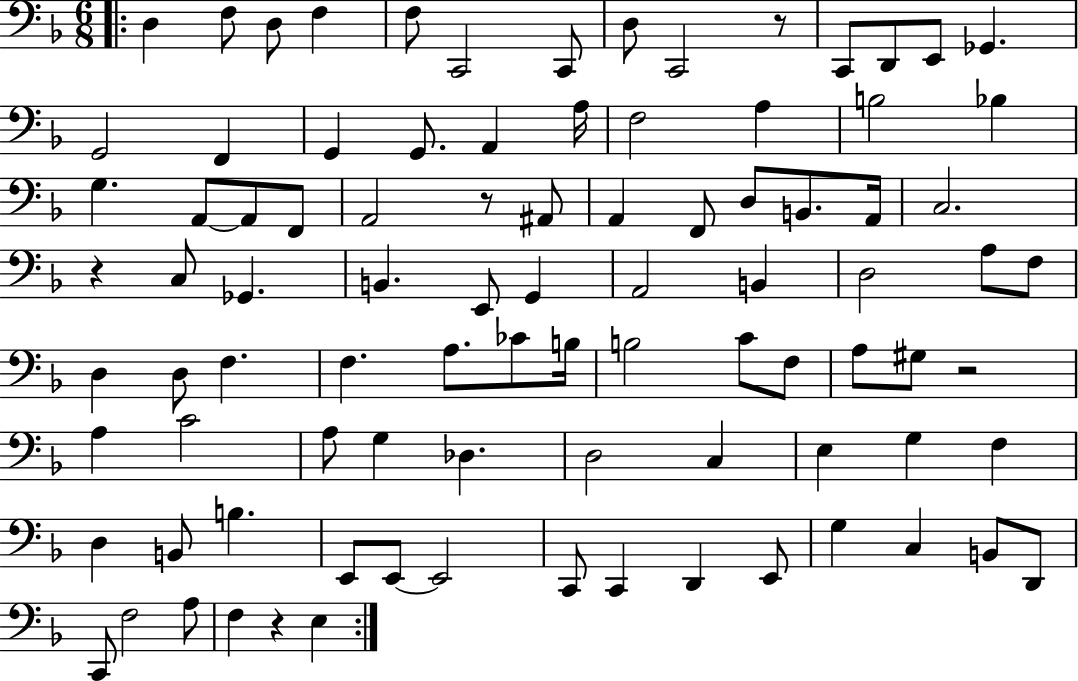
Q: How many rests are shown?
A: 5